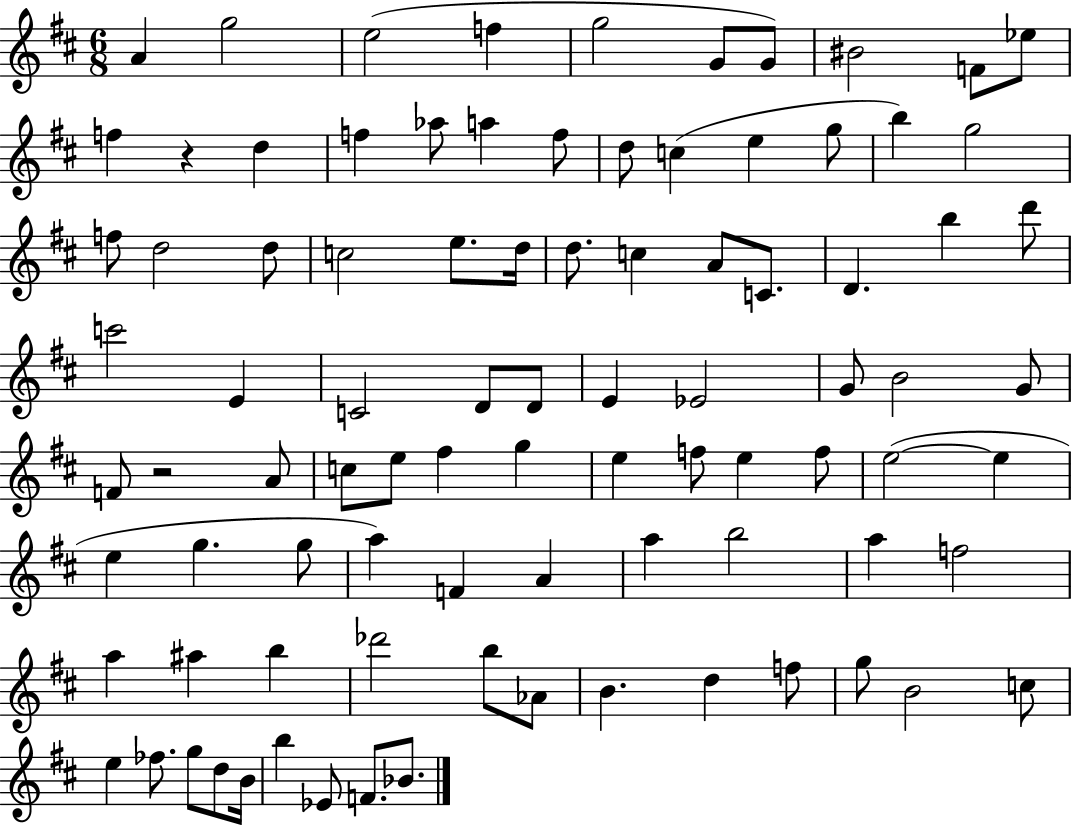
A4/q G5/h E5/h F5/q G5/h G4/e G4/e B#4/h F4/e Eb5/e F5/q R/q D5/q F5/q Ab5/e A5/q F5/e D5/e C5/q E5/q G5/e B5/q G5/h F5/e D5/h D5/e C5/h E5/e. D5/s D5/e. C5/q A4/e C4/e. D4/q. B5/q D6/e C6/h E4/q C4/h D4/e D4/e E4/q Eb4/h G4/e B4/h G4/e F4/e R/h A4/e C5/e E5/e F#5/q G5/q E5/q F5/e E5/q F5/e E5/h E5/q E5/q G5/q. G5/e A5/q F4/q A4/q A5/q B5/h A5/q F5/h A5/q A#5/q B5/q Db6/h B5/e Ab4/e B4/q. D5/q F5/e G5/e B4/h C5/e E5/q Fb5/e. G5/e D5/e B4/s B5/q Eb4/e F4/e. Bb4/e.